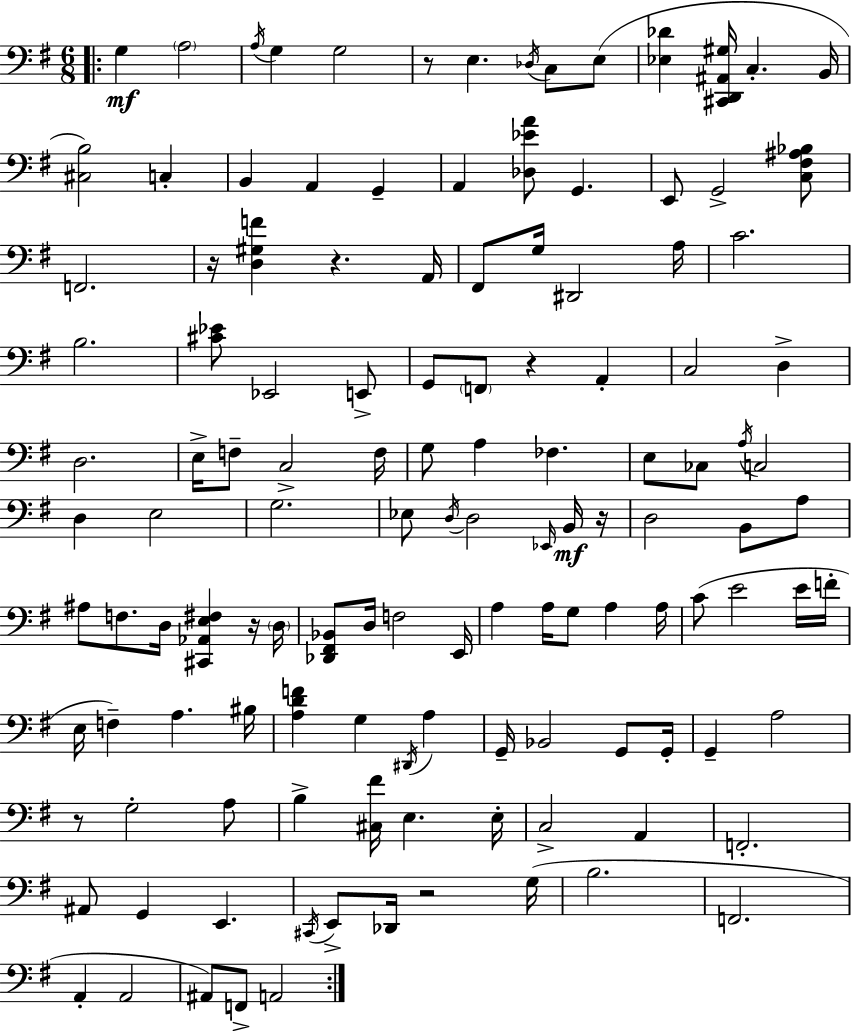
{
  \clef bass
  \numericTimeSignature
  \time 6/8
  \key g \major
  \repeat volta 2 { \bar ".|:" g4\mf \parenthesize a2 | \acciaccatura { a16 } g4 g2 | r8 e4. \acciaccatura { des16 } c8 e8( | <ees des'>4 <cis, d, ais, gis>16 c4.-. b,16 | \break <cis b>2) c4-. | b,4 a,4 g,4-- | a,4 <des ees' a'>8 g,4. | e,8 g,2-> <c fis ais bes>8 | \break f,2. | r16 <d gis f'>4 r4. a,16 | fis,8 g16 dis,2 a16 | c'2. | \break b2. | <cis' ees'>8 ees,2 e,8-> | g,8 \parenthesize f,8 r4 a,4-. | c2 d4-> | \break d2. | e16-> f8-- c2-> f16 | g8 a4 fes4. | e8 ces8 \acciaccatura { a16 } c2 | \break d4 e2 | g2. | ees8 \acciaccatura { d16 } d2 \grace { ees,16 }\mf b,16 r16 | d2 b,8 a8 | \break ais8 f8. d16 <cis, aes, e fis>4 r16 \parenthesize d16 | <des, fis, bes,>8 d16 f2 e,16 | a4 a16 g8 a4 a16 | c'8( e'2 e'16 f'16-. | \break e16 f4--) a4. bis16 | <a d' f'>4 g4 \acciaccatura { dis,16 } a4 | g,16-- bes,2 g,8 g,16-. | g,4-- a2 | \break r8 g2-. a8 | b4-> <cis fis'>16 e4. e16-. | c2-> a,4 | f,2.-. | \break ais,8 g,4 e,4. | \acciaccatura { cis,16 } e,8-> des,16 r2 g16( | b2. | f,2. | \break a,4-. a,2 | ais,8) f,8-> a,2 | }
}